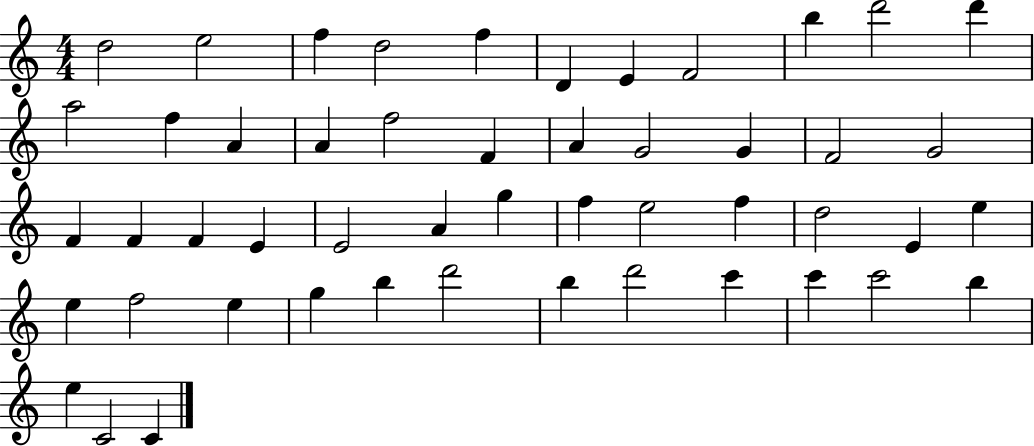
D5/h E5/h F5/q D5/h F5/q D4/q E4/q F4/h B5/q D6/h D6/q A5/h F5/q A4/q A4/q F5/h F4/q A4/q G4/h G4/q F4/h G4/h F4/q F4/q F4/q E4/q E4/h A4/q G5/q F5/q E5/h F5/q D5/h E4/q E5/q E5/q F5/h E5/q G5/q B5/q D6/h B5/q D6/h C6/q C6/q C6/h B5/q E5/q C4/h C4/q